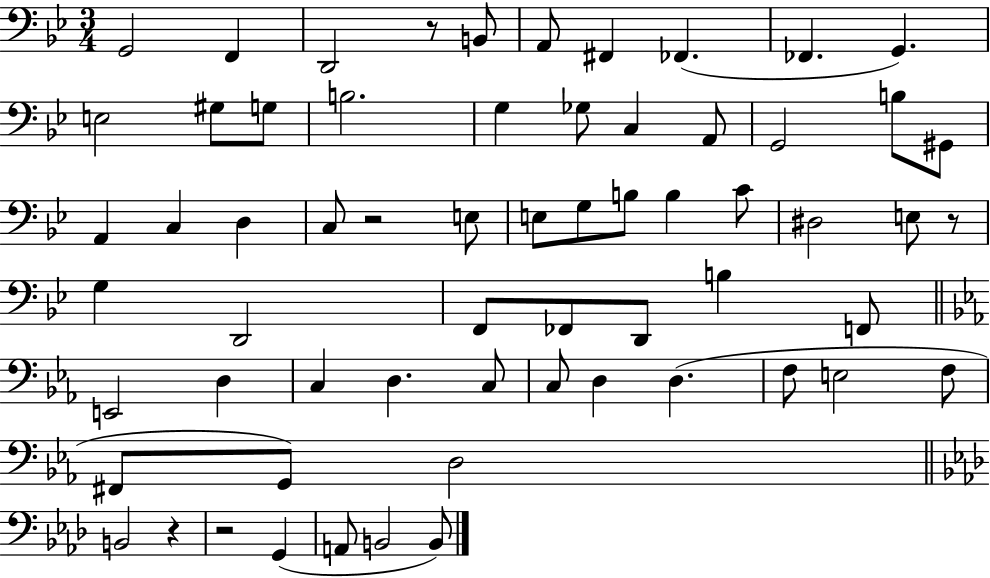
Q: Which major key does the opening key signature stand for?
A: Bb major